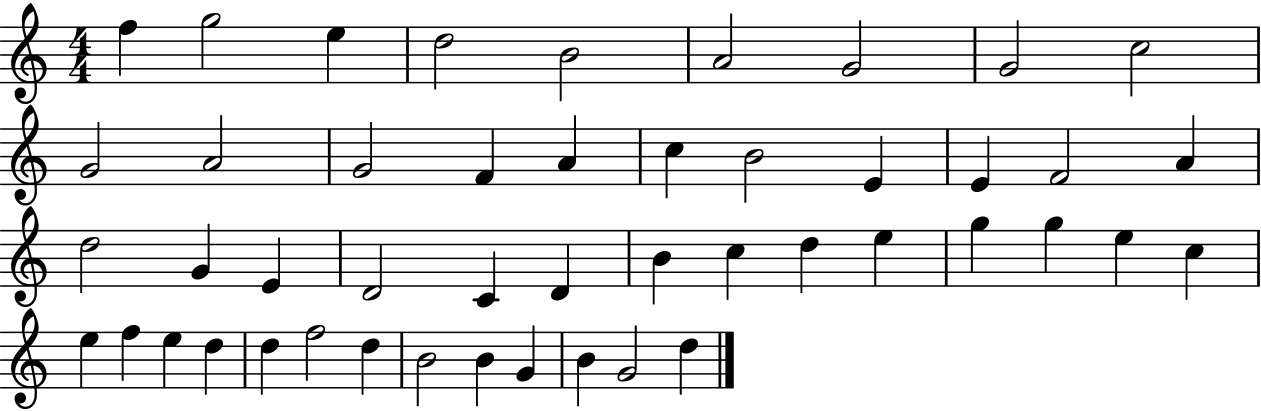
X:1
T:
M:4/4
L:1/8
K:C
f2 g4 e2 | d4 B4 | A4 G4 | G4 c4 |
G4 A4 | G4 F2 A2 | c2 B4 E2 | E2 F4 A2 |
d4 G2 E2 | D4 C2 D2 | B2 c2 d2 e2 | g2 g2 e2 c2 |
e2 f2 e2 d2 | d2 f4 d2 | B4 B2 G2 | B2 G4 d2 |]